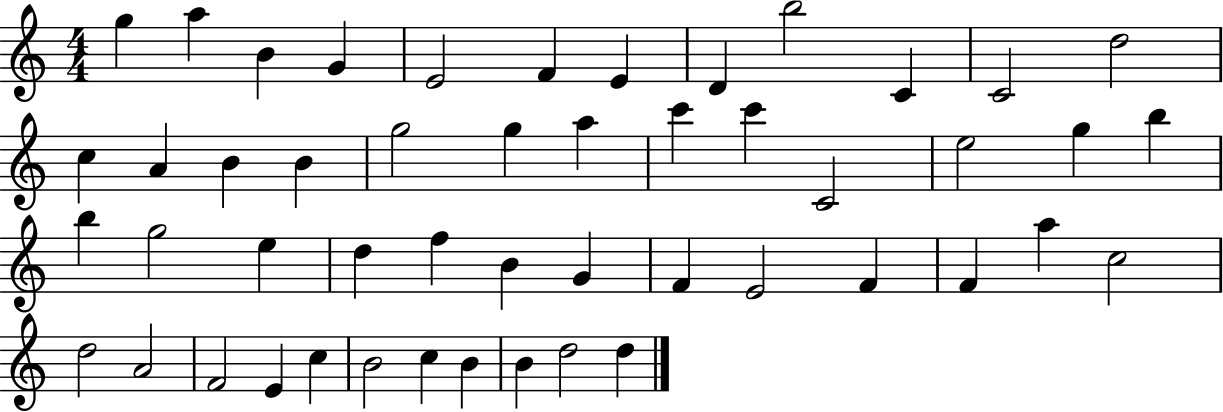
G5/q A5/q B4/q G4/q E4/h F4/q E4/q D4/q B5/h C4/q C4/h D5/h C5/q A4/q B4/q B4/q G5/h G5/q A5/q C6/q C6/q C4/h E5/h G5/q B5/q B5/q G5/h E5/q D5/q F5/q B4/q G4/q F4/q E4/h F4/q F4/q A5/q C5/h D5/h A4/h F4/h E4/q C5/q B4/h C5/q B4/q B4/q D5/h D5/q